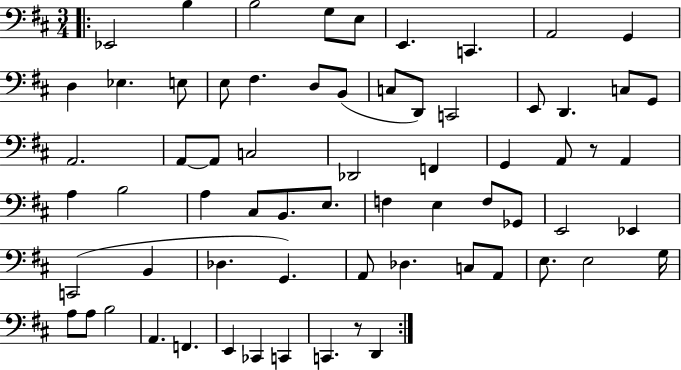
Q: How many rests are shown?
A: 2